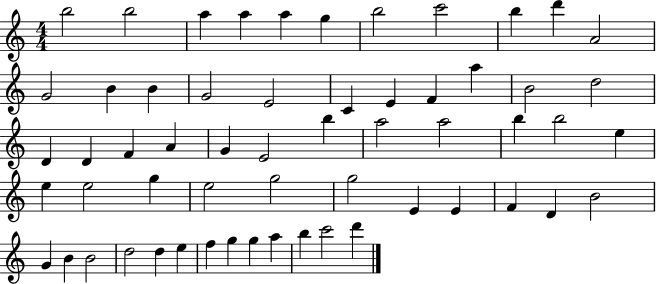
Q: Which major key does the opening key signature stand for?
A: C major